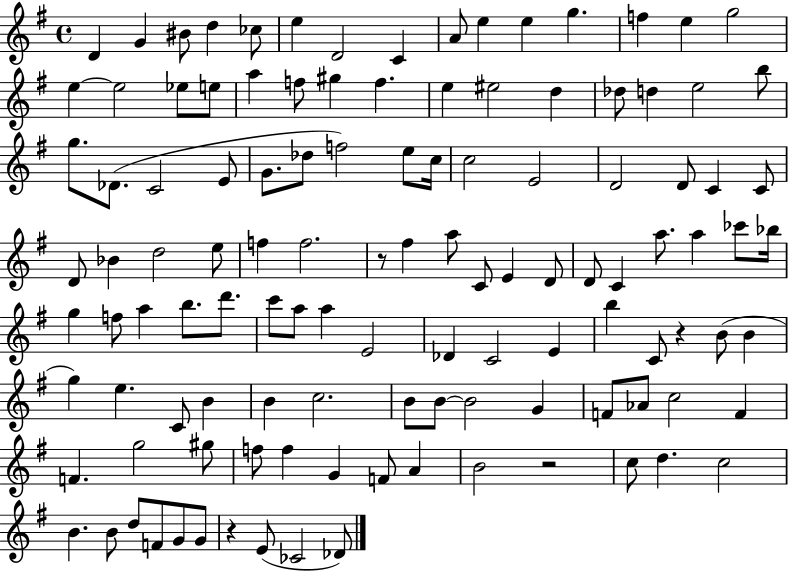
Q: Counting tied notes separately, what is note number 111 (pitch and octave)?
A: E4